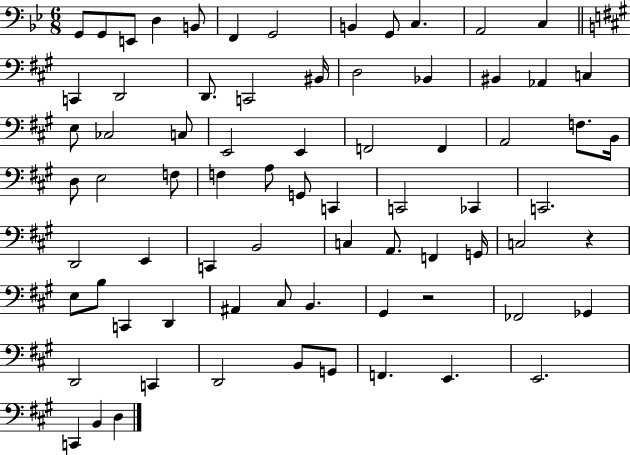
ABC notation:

X:1
T:
M:6/8
L:1/8
K:Bb clef=bass
G,, G,, =E,, D,2 =B,, | F,,2 G,,4 | =B,,2 G,, C,3 | A,,4 C,2 ||
K:A clef=bass
=C,,2 D,,4 | D,,3/2 =C,,4 ^B,,/2 | D,4 _B,,2 | ^B,,2 _A,,2 =C,2 |
E, _C,4 =C, | E,,4 E,,2 | =F,,4 =F,,2 | A,,4 =F,3/2 B,,/2 |
D, E,4 =F, | =F,2 A, =G,, =C,,2 | =C,,4 _C,,2 | =C,,6 |
D,,4 E,,2 | =C,,2 B,,4 | =C,2 A,,3/2 =F,,2 =G,,/2 | =C,4 z2 |
E, B, =C,,2 D,,2 | ^A,,2 C, B,,3 | G,,2 z4 | _F,,4 _G,,2 |
D,,4 =C,,2 | D,,4 B,, =G,, | =F,,3 E,,3 | E,,6 |
=C,,2 B,,2 D,2 |]